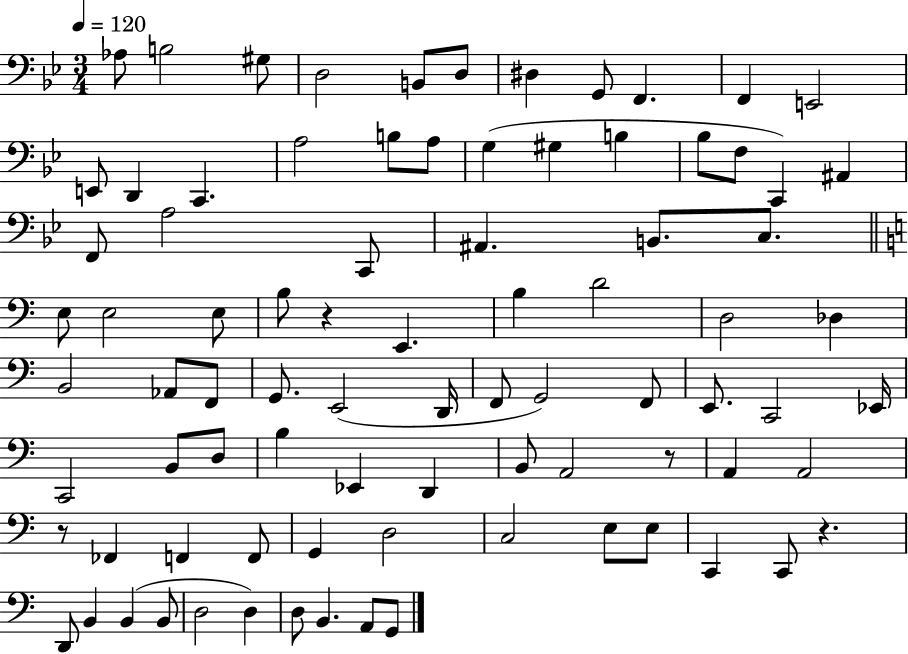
Ab3/e B3/h G#3/e D3/h B2/e D3/e D#3/q G2/e F2/q. F2/q E2/h E2/e D2/q C2/q. A3/h B3/e A3/e G3/q G#3/q B3/q Bb3/e F3/e C2/q A#2/q F2/e A3/h C2/e A#2/q. B2/e. C3/e. E3/e E3/h E3/e B3/e R/q E2/q. B3/q D4/h D3/h Db3/q B2/h Ab2/e F2/e G2/e. E2/h D2/s F2/e G2/h F2/e E2/e. C2/h Eb2/s C2/h B2/e D3/e B3/q Eb2/q D2/q B2/e A2/h R/e A2/q A2/h R/e Fb2/q F2/q F2/e G2/q D3/h C3/h E3/e E3/e C2/q C2/e R/q. D2/e B2/q B2/q B2/e D3/h D3/q D3/e B2/q. A2/e G2/e